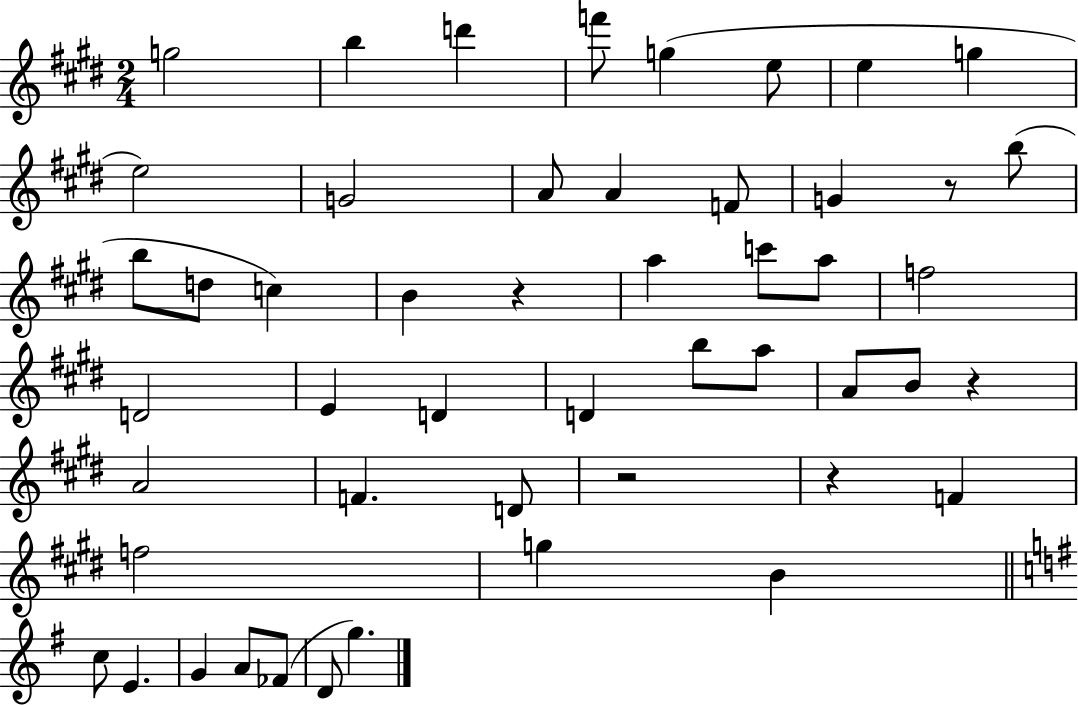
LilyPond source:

{
  \clef treble
  \numericTimeSignature
  \time 2/4
  \key e \major
  g''2 | b''4 d'''4 | f'''8 g''4( e''8 | e''4 g''4 | \break e''2) | g'2 | a'8 a'4 f'8 | g'4 r8 b''8( | \break b''8 d''8 c''4) | b'4 r4 | a''4 c'''8 a''8 | f''2 | \break d'2 | e'4 d'4 | d'4 b''8 a''8 | a'8 b'8 r4 | \break a'2 | f'4. d'8 | r2 | r4 f'4 | \break f''2 | g''4 b'4 | \bar "||" \break \key e \minor c''8 e'4. | g'4 a'8 fes'8( | d'8 g''4.) | \bar "|."
}